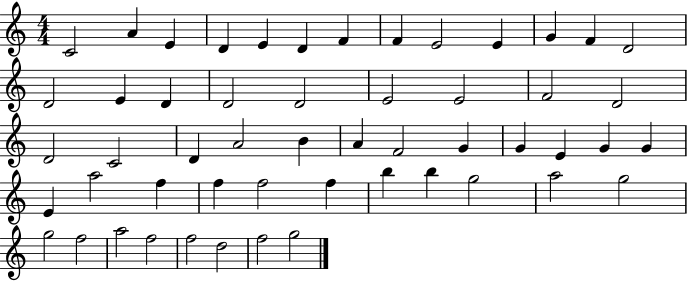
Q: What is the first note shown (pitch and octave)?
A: C4